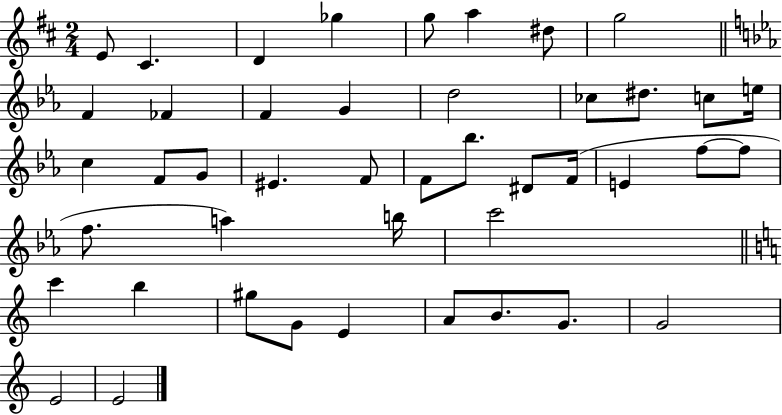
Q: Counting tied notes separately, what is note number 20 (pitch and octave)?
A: G4